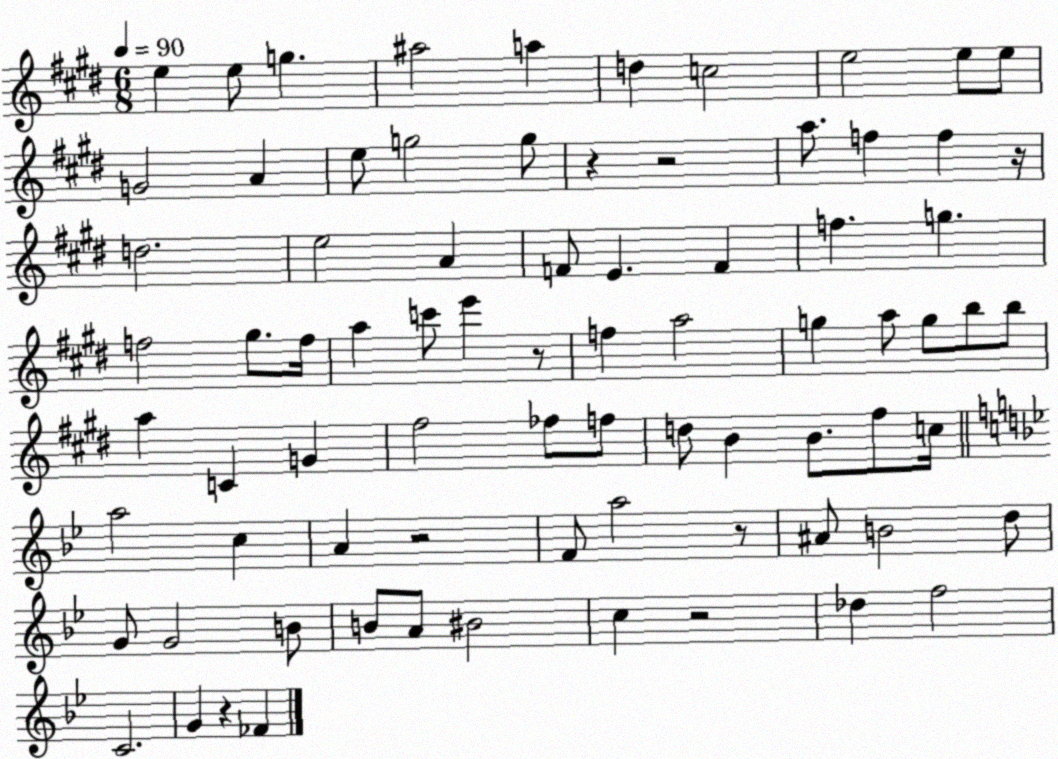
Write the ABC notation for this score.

X:1
T:
M:6/8
L:1/8
Q:1/4=90
K:E
e2 e =g3 | ^a4 =a2 | =d2 =c4 | e4 e e |
=G4 A2 | e =g4 =g | z2 z4 | a3/2 =f2 =f2 z/2 |
=d6 | e4 A2 | =F E3 =F2 | =f3 =g3 |
=f4 g3/2 =f/2 | a2 =c' e'2 z | =f2 a4 | =g2 a =g b b |
a2 =C2 =G2 | f4 _f =f | =d B2 B3/2 f =c/2 ||
K:Bb
a4 c2 | A2 z4 | F a4 z | ^A =B4 d |
G G4 =B | =B A ^B4 | c2 z4 | _d2 f4 |
C6 | G2 z2 _F2 |]